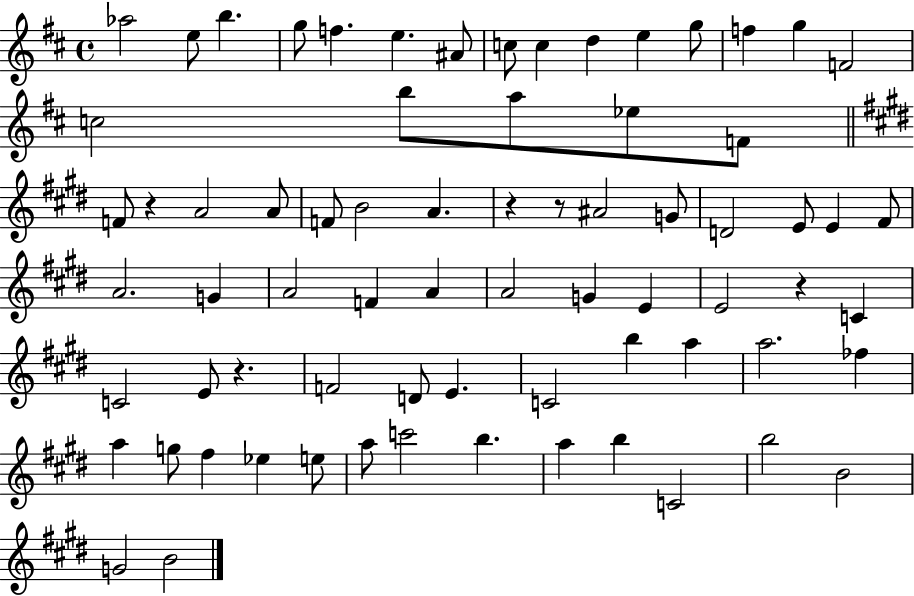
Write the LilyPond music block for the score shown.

{
  \clef treble
  \time 4/4
  \defaultTimeSignature
  \key d \major
  aes''2 e''8 b''4. | g''8 f''4. e''4. ais'8 | c''8 c''4 d''4 e''4 g''8 | f''4 g''4 f'2 | \break c''2 b''8 a''8 ees''8 f'8 | \bar "||" \break \key e \major f'8 r4 a'2 a'8 | f'8 b'2 a'4. | r4 r8 ais'2 g'8 | d'2 e'8 e'4 fis'8 | \break a'2. g'4 | a'2 f'4 a'4 | a'2 g'4 e'4 | e'2 r4 c'4 | \break c'2 e'8 r4. | f'2 d'8 e'4. | c'2 b''4 a''4 | a''2. fes''4 | \break a''4 g''8 fis''4 ees''4 e''8 | a''8 c'''2 b''4. | a''4 b''4 c'2 | b''2 b'2 | \break g'2 b'2 | \bar "|."
}